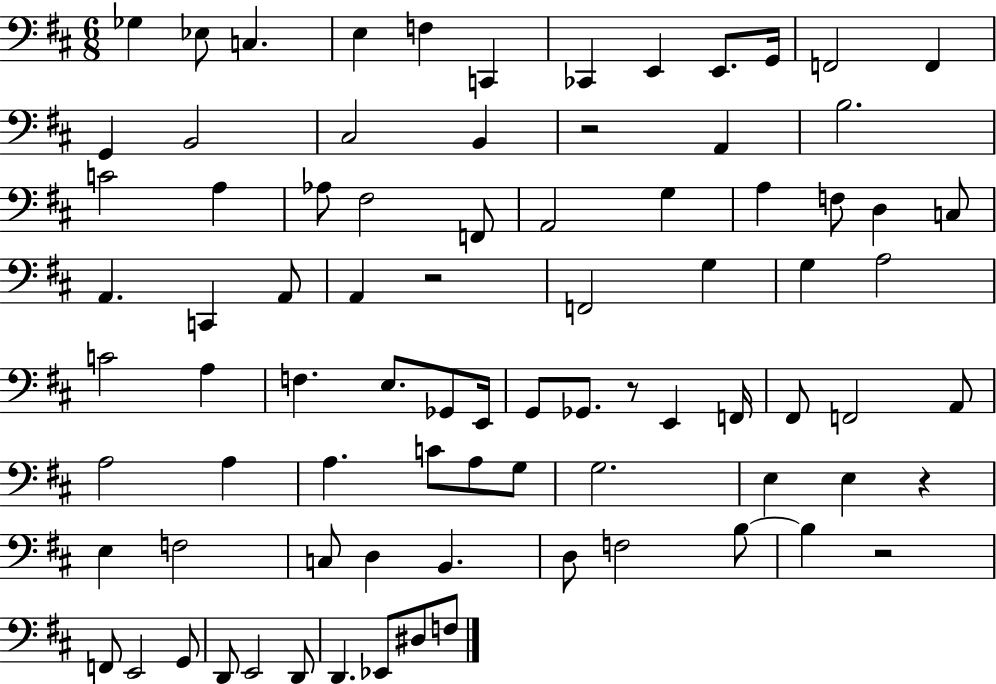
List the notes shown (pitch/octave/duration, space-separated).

Gb3/q Eb3/e C3/q. E3/q F3/q C2/q Cb2/q E2/q E2/e. G2/s F2/h F2/q G2/q B2/h C#3/h B2/q R/h A2/q B3/h. C4/h A3/q Ab3/e F#3/h F2/e A2/h G3/q A3/q F3/e D3/q C3/e A2/q. C2/q A2/e A2/q R/h F2/h G3/q G3/q A3/h C4/h A3/q F3/q. E3/e. Gb2/e E2/s G2/e Gb2/e. R/e E2/q F2/s F#2/e F2/h A2/e A3/h A3/q A3/q. C4/e A3/e G3/e G3/h. E3/q E3/q R/q E3/q F3/h C3/e D3/q B2/q. D3/e F3/h B3/e B3/q R/h F2/e E2/h G2/e D2/e E2/h D2/e D2/q. Eb2/e D#3/e F3/e